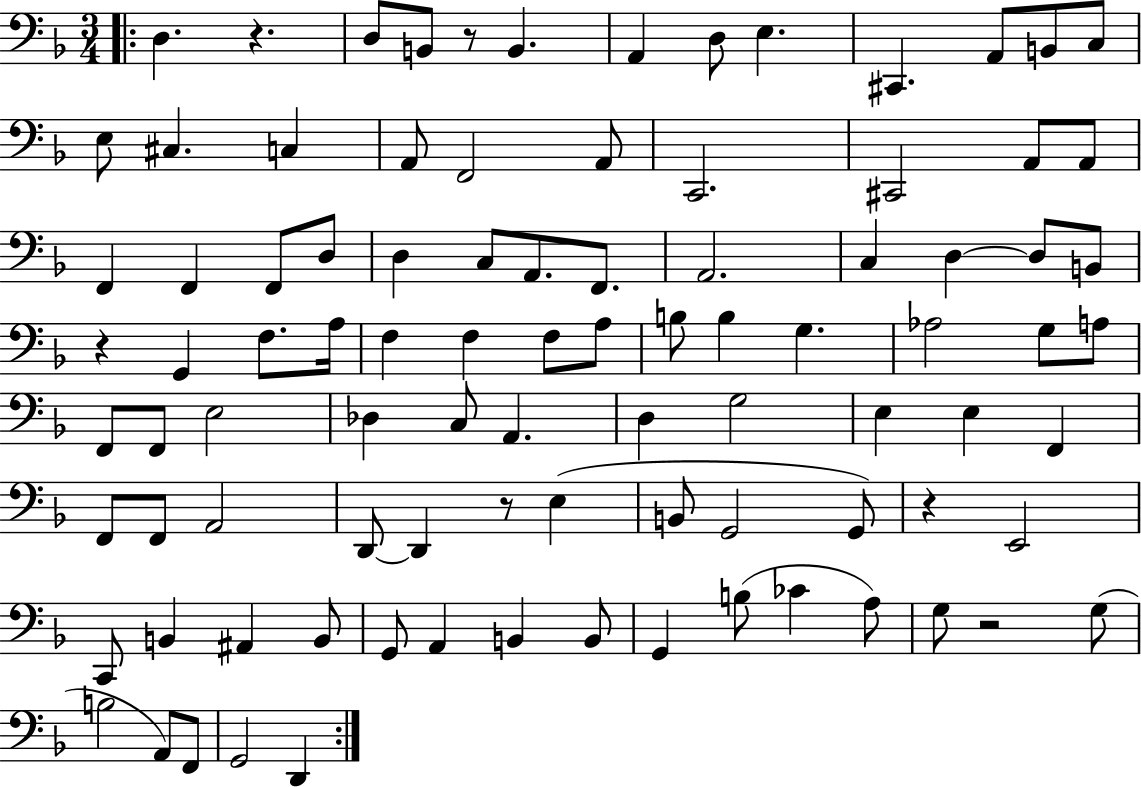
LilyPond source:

{
  \clef bass
  \numericTimeSignature
  \time 3/4
  \key f \major
  \repeat volta 2 { \bar ".|:" d4. r4. | d8 b,8 r8 b,4. | a,4 d8 e4. | cis,4. a,8 b,8 c8 | \break e8 cis4. c4 | a,8 f,2 a,8 | c,2. | cis,2 a,8 a,8 | \break f,4 f,4 f,8 d8 | d4 c8 a,8. f,8. | a,2. | c4 d4~ d8 b,8 | \break r4 g,4 f8. a16 | f4 f4 f8 a8 | b8 b4 g4. | aes2 g8 a8 | \break f,8 f,8 e2 | des4 c8 a,4. | d4 g2 | e4 e4 f,4 | \break f,8 f,8 a,2 | d,8~ d,4 r8 e4( | b,8 g,2 g,8) | r4 e,2 | \break c,8 b,4 ais,4 b,8 | g,8 a,4 b,4 b,8 | g,4 b8( ces'4 a8) | g8 r2 g8( | \break b2 a,8) f,8 | g,2 d,4 | }
}